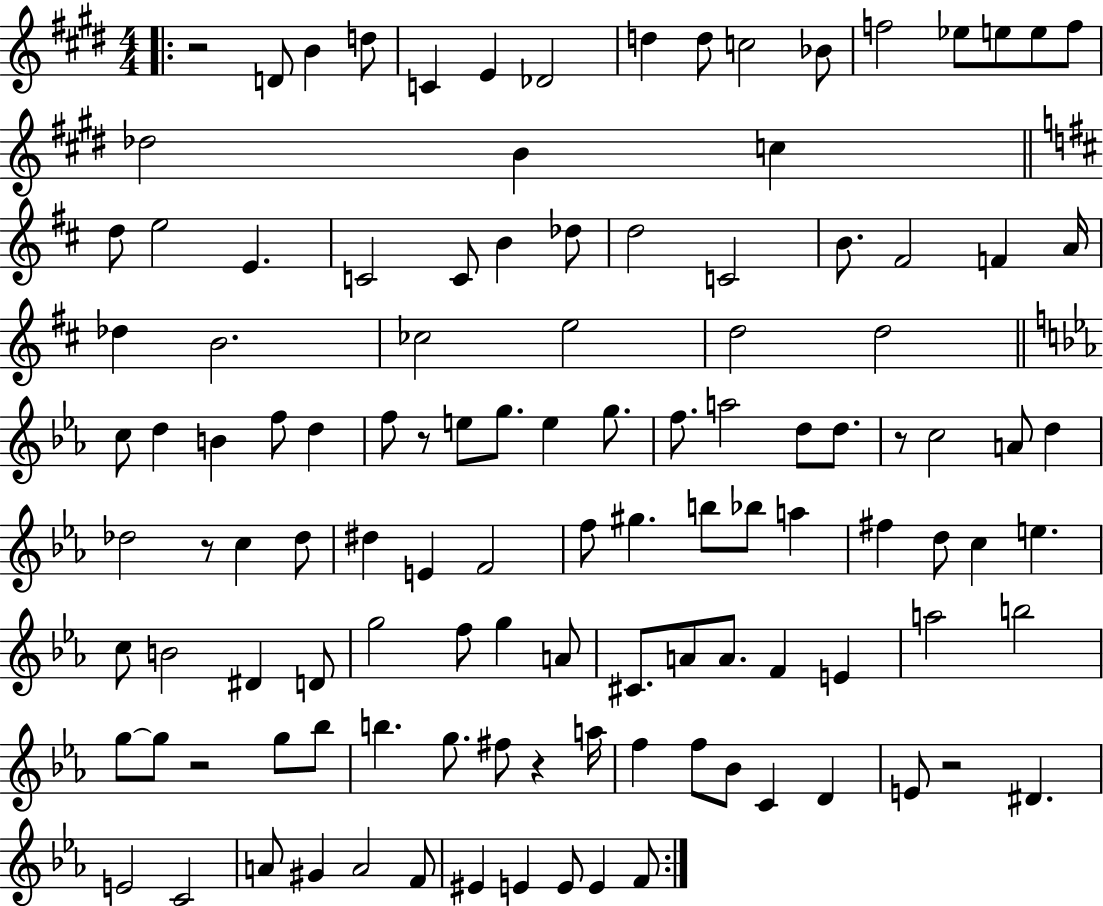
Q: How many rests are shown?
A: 7